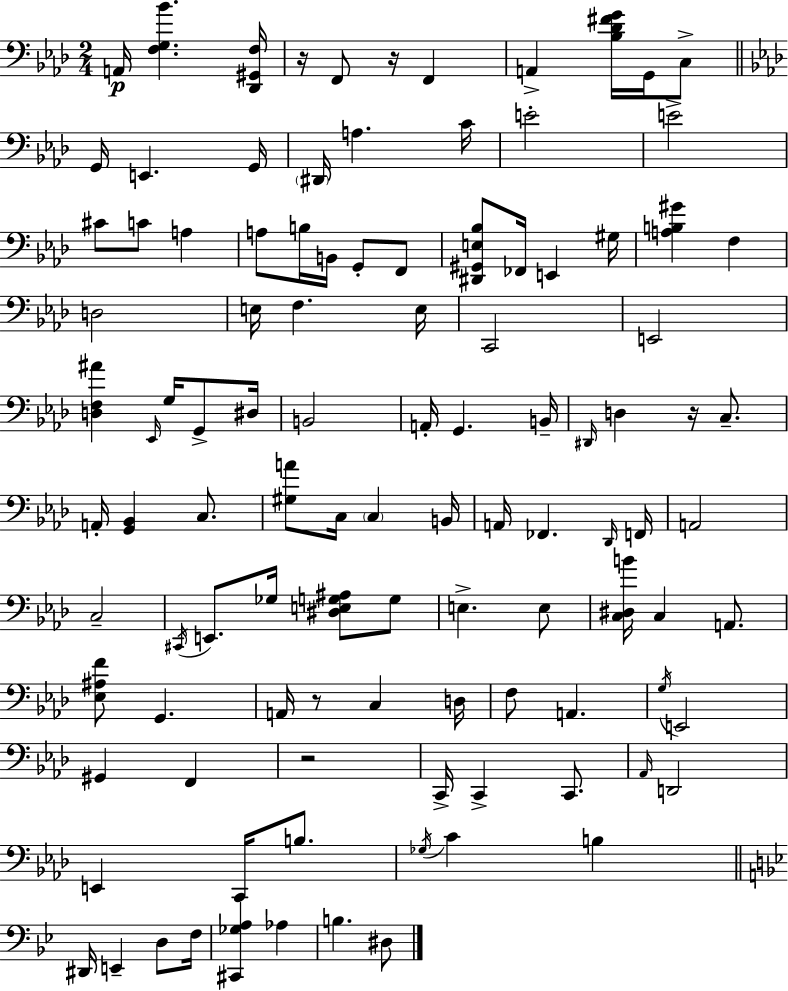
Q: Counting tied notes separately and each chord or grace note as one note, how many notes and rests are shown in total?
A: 107